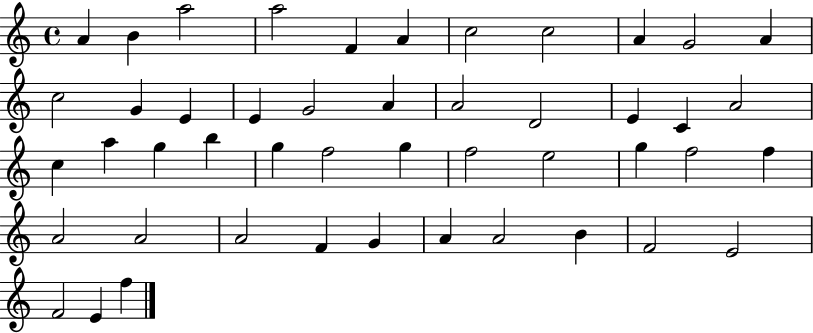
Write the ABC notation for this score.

X:1
T:
M:C
L:1/8
K:C
A2 B2 a4 | a4 F2 A2 | c4 c4 | A2 G4 A2 |
c4 G2 E2 | E2 G4 A2 | A4 D4 | E2 C2 A4 |
c2 a2 g2 b2 | g2 f4 g2 | f4 e4 | g2 f4 f2 |
A4 A4 | A4 F2 G2 | A2 A4 B2 | F4 E4 |
F4 E2 f2 |]